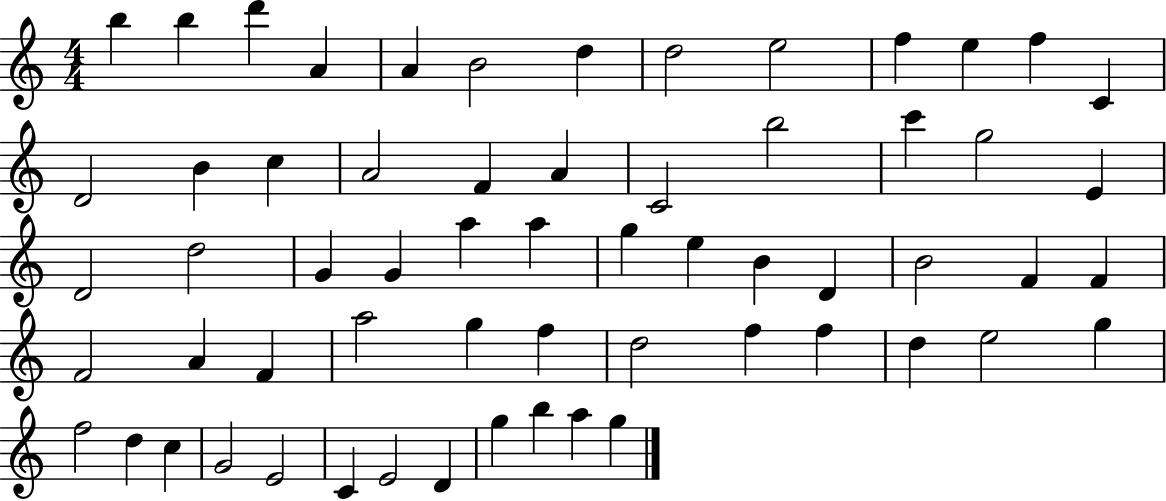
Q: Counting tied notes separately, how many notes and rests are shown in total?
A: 61